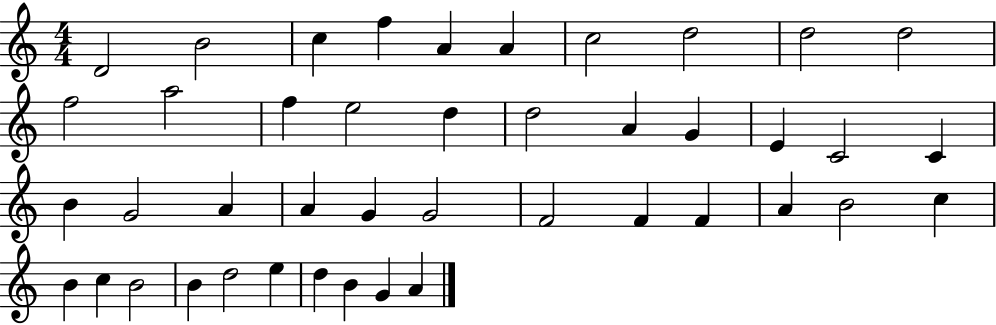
{
  \clef treble
  \numericTimeSignature
  \time 4/4
  \key c \major
  d'2 b'2 | c''4 f''4 a'4 a'4 | c''2 d''2 | d''2 d''2 | \break f''2 a''2 | f''4 e''2 d''4 | d''2 a'4 g'4 | e'4 c'2 c'4 | \break b'4 g'2 a'4 | a'4 g'4 g'2 | f'2 f'4 f'4 | a'4 b'2 c''4 | \break b'4 c''4 b'2 | b'4 d''2 e''4 | d''4 b'4 g'4 a'4 | \bar "|."
}